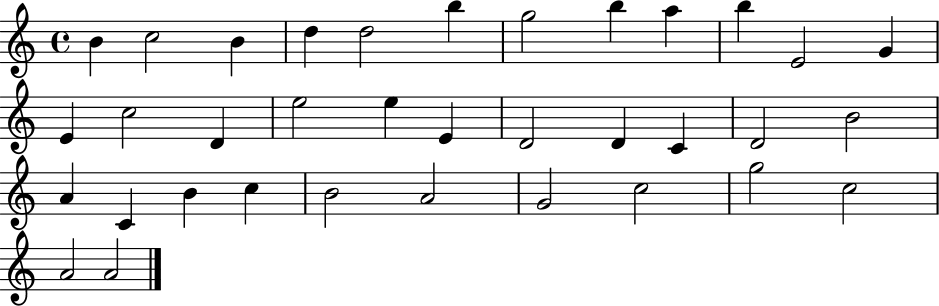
{
  \clef treble
  \time 4/4
  \defaultTimeSignature
  \key c \major
  b'4 c''2 b'4 | d''4 d''2 b''4 | g''2 b''4 a''4 | b''4 e'2 g'4 | \break e'4 c''2 d'4 | e''2 e''4 e'4 | d'2 d'4 c'4 | d'2 b'2 | \break a'4 c'4 b'4 c''4 | b'2 a'2 | g'2 c''2 | g''2 c''2 | \break a'2 a'2 | \bar "|."
}